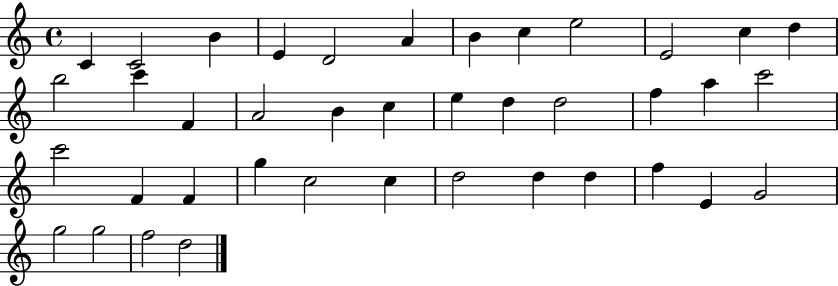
C4/q C4/h B4/q E4/q D4/h A4/q B4/q C5/q E5/h E4/h C5/q D5/q B5/h C6/q F4/q A4/h B4/q C5/q E5/q D5/q D5/h F5/q A5/q C6/h C6/h F4/q F4/q G5/q C5/h C5/q D5/h D5/q D5/q F5/q E4/q G4/h G5/h G5/h F5/h D5/h